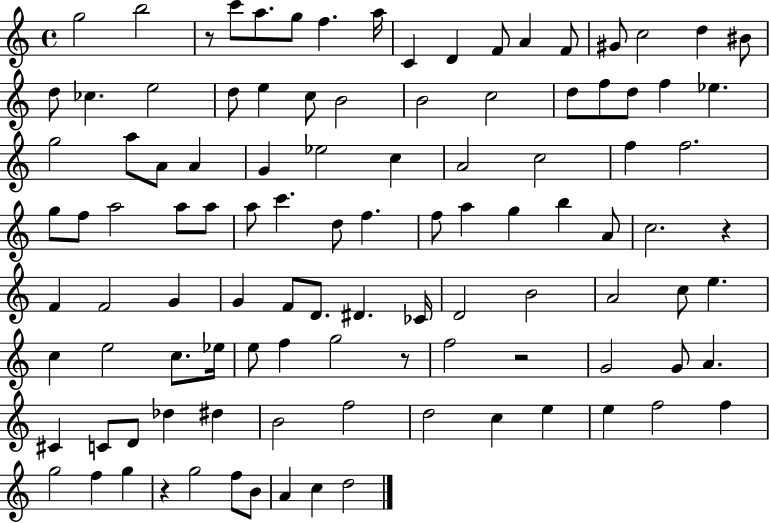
X:1
T:
M:C
L:1/8
K:C
g4 b4 | z c' a3/2 g f3 a/2 | C2 D2 F A2 F | ^G c4 d2 ^B |
d _c3 e4 | d e2 c B4 | B4 c4 | d f d f2 _e3 |
g4 a A A2 | G2 _e4 c2 | A4 c4 | f2 f6 |
g f a4 a a | a c'3 d f3 | f a2 g2 b2 A | c6 z2 |
F2 F4 G2 | G2 F D3/2 ^D3 _C/2 | D4 B4 | A4 c e3 |
c2 e4 c3/2 _e/2 | e f2 g4 z | f4 z4 | G4 G A3 |
^C2 =C D _d2 ^d2 | B4 f4 | d4 c2 e2 | e2 f4 f2 |
g4 f2 g2 | z2 g4 f B | A2 c2 d4 |]